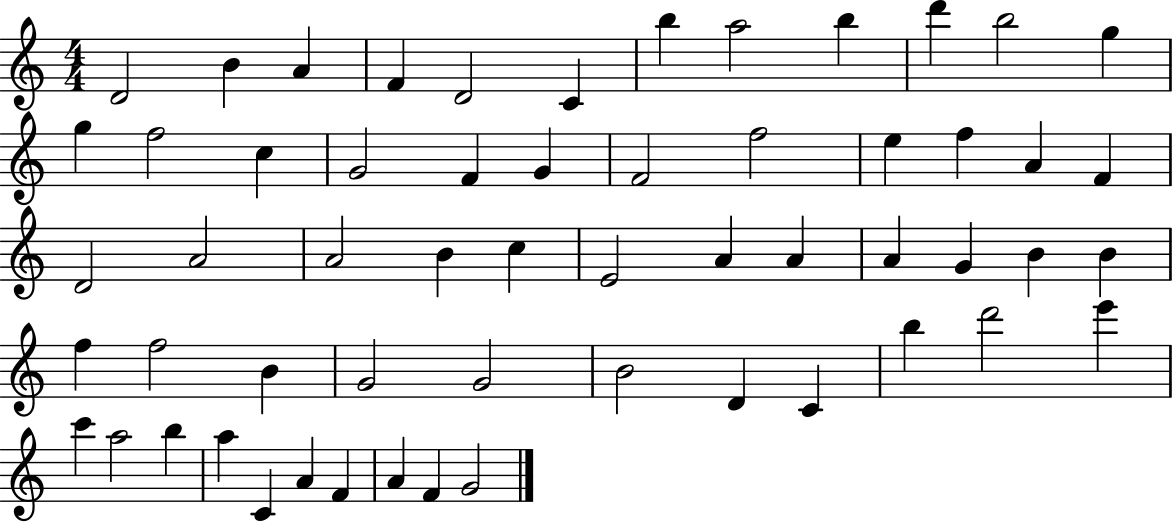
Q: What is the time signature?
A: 4/4